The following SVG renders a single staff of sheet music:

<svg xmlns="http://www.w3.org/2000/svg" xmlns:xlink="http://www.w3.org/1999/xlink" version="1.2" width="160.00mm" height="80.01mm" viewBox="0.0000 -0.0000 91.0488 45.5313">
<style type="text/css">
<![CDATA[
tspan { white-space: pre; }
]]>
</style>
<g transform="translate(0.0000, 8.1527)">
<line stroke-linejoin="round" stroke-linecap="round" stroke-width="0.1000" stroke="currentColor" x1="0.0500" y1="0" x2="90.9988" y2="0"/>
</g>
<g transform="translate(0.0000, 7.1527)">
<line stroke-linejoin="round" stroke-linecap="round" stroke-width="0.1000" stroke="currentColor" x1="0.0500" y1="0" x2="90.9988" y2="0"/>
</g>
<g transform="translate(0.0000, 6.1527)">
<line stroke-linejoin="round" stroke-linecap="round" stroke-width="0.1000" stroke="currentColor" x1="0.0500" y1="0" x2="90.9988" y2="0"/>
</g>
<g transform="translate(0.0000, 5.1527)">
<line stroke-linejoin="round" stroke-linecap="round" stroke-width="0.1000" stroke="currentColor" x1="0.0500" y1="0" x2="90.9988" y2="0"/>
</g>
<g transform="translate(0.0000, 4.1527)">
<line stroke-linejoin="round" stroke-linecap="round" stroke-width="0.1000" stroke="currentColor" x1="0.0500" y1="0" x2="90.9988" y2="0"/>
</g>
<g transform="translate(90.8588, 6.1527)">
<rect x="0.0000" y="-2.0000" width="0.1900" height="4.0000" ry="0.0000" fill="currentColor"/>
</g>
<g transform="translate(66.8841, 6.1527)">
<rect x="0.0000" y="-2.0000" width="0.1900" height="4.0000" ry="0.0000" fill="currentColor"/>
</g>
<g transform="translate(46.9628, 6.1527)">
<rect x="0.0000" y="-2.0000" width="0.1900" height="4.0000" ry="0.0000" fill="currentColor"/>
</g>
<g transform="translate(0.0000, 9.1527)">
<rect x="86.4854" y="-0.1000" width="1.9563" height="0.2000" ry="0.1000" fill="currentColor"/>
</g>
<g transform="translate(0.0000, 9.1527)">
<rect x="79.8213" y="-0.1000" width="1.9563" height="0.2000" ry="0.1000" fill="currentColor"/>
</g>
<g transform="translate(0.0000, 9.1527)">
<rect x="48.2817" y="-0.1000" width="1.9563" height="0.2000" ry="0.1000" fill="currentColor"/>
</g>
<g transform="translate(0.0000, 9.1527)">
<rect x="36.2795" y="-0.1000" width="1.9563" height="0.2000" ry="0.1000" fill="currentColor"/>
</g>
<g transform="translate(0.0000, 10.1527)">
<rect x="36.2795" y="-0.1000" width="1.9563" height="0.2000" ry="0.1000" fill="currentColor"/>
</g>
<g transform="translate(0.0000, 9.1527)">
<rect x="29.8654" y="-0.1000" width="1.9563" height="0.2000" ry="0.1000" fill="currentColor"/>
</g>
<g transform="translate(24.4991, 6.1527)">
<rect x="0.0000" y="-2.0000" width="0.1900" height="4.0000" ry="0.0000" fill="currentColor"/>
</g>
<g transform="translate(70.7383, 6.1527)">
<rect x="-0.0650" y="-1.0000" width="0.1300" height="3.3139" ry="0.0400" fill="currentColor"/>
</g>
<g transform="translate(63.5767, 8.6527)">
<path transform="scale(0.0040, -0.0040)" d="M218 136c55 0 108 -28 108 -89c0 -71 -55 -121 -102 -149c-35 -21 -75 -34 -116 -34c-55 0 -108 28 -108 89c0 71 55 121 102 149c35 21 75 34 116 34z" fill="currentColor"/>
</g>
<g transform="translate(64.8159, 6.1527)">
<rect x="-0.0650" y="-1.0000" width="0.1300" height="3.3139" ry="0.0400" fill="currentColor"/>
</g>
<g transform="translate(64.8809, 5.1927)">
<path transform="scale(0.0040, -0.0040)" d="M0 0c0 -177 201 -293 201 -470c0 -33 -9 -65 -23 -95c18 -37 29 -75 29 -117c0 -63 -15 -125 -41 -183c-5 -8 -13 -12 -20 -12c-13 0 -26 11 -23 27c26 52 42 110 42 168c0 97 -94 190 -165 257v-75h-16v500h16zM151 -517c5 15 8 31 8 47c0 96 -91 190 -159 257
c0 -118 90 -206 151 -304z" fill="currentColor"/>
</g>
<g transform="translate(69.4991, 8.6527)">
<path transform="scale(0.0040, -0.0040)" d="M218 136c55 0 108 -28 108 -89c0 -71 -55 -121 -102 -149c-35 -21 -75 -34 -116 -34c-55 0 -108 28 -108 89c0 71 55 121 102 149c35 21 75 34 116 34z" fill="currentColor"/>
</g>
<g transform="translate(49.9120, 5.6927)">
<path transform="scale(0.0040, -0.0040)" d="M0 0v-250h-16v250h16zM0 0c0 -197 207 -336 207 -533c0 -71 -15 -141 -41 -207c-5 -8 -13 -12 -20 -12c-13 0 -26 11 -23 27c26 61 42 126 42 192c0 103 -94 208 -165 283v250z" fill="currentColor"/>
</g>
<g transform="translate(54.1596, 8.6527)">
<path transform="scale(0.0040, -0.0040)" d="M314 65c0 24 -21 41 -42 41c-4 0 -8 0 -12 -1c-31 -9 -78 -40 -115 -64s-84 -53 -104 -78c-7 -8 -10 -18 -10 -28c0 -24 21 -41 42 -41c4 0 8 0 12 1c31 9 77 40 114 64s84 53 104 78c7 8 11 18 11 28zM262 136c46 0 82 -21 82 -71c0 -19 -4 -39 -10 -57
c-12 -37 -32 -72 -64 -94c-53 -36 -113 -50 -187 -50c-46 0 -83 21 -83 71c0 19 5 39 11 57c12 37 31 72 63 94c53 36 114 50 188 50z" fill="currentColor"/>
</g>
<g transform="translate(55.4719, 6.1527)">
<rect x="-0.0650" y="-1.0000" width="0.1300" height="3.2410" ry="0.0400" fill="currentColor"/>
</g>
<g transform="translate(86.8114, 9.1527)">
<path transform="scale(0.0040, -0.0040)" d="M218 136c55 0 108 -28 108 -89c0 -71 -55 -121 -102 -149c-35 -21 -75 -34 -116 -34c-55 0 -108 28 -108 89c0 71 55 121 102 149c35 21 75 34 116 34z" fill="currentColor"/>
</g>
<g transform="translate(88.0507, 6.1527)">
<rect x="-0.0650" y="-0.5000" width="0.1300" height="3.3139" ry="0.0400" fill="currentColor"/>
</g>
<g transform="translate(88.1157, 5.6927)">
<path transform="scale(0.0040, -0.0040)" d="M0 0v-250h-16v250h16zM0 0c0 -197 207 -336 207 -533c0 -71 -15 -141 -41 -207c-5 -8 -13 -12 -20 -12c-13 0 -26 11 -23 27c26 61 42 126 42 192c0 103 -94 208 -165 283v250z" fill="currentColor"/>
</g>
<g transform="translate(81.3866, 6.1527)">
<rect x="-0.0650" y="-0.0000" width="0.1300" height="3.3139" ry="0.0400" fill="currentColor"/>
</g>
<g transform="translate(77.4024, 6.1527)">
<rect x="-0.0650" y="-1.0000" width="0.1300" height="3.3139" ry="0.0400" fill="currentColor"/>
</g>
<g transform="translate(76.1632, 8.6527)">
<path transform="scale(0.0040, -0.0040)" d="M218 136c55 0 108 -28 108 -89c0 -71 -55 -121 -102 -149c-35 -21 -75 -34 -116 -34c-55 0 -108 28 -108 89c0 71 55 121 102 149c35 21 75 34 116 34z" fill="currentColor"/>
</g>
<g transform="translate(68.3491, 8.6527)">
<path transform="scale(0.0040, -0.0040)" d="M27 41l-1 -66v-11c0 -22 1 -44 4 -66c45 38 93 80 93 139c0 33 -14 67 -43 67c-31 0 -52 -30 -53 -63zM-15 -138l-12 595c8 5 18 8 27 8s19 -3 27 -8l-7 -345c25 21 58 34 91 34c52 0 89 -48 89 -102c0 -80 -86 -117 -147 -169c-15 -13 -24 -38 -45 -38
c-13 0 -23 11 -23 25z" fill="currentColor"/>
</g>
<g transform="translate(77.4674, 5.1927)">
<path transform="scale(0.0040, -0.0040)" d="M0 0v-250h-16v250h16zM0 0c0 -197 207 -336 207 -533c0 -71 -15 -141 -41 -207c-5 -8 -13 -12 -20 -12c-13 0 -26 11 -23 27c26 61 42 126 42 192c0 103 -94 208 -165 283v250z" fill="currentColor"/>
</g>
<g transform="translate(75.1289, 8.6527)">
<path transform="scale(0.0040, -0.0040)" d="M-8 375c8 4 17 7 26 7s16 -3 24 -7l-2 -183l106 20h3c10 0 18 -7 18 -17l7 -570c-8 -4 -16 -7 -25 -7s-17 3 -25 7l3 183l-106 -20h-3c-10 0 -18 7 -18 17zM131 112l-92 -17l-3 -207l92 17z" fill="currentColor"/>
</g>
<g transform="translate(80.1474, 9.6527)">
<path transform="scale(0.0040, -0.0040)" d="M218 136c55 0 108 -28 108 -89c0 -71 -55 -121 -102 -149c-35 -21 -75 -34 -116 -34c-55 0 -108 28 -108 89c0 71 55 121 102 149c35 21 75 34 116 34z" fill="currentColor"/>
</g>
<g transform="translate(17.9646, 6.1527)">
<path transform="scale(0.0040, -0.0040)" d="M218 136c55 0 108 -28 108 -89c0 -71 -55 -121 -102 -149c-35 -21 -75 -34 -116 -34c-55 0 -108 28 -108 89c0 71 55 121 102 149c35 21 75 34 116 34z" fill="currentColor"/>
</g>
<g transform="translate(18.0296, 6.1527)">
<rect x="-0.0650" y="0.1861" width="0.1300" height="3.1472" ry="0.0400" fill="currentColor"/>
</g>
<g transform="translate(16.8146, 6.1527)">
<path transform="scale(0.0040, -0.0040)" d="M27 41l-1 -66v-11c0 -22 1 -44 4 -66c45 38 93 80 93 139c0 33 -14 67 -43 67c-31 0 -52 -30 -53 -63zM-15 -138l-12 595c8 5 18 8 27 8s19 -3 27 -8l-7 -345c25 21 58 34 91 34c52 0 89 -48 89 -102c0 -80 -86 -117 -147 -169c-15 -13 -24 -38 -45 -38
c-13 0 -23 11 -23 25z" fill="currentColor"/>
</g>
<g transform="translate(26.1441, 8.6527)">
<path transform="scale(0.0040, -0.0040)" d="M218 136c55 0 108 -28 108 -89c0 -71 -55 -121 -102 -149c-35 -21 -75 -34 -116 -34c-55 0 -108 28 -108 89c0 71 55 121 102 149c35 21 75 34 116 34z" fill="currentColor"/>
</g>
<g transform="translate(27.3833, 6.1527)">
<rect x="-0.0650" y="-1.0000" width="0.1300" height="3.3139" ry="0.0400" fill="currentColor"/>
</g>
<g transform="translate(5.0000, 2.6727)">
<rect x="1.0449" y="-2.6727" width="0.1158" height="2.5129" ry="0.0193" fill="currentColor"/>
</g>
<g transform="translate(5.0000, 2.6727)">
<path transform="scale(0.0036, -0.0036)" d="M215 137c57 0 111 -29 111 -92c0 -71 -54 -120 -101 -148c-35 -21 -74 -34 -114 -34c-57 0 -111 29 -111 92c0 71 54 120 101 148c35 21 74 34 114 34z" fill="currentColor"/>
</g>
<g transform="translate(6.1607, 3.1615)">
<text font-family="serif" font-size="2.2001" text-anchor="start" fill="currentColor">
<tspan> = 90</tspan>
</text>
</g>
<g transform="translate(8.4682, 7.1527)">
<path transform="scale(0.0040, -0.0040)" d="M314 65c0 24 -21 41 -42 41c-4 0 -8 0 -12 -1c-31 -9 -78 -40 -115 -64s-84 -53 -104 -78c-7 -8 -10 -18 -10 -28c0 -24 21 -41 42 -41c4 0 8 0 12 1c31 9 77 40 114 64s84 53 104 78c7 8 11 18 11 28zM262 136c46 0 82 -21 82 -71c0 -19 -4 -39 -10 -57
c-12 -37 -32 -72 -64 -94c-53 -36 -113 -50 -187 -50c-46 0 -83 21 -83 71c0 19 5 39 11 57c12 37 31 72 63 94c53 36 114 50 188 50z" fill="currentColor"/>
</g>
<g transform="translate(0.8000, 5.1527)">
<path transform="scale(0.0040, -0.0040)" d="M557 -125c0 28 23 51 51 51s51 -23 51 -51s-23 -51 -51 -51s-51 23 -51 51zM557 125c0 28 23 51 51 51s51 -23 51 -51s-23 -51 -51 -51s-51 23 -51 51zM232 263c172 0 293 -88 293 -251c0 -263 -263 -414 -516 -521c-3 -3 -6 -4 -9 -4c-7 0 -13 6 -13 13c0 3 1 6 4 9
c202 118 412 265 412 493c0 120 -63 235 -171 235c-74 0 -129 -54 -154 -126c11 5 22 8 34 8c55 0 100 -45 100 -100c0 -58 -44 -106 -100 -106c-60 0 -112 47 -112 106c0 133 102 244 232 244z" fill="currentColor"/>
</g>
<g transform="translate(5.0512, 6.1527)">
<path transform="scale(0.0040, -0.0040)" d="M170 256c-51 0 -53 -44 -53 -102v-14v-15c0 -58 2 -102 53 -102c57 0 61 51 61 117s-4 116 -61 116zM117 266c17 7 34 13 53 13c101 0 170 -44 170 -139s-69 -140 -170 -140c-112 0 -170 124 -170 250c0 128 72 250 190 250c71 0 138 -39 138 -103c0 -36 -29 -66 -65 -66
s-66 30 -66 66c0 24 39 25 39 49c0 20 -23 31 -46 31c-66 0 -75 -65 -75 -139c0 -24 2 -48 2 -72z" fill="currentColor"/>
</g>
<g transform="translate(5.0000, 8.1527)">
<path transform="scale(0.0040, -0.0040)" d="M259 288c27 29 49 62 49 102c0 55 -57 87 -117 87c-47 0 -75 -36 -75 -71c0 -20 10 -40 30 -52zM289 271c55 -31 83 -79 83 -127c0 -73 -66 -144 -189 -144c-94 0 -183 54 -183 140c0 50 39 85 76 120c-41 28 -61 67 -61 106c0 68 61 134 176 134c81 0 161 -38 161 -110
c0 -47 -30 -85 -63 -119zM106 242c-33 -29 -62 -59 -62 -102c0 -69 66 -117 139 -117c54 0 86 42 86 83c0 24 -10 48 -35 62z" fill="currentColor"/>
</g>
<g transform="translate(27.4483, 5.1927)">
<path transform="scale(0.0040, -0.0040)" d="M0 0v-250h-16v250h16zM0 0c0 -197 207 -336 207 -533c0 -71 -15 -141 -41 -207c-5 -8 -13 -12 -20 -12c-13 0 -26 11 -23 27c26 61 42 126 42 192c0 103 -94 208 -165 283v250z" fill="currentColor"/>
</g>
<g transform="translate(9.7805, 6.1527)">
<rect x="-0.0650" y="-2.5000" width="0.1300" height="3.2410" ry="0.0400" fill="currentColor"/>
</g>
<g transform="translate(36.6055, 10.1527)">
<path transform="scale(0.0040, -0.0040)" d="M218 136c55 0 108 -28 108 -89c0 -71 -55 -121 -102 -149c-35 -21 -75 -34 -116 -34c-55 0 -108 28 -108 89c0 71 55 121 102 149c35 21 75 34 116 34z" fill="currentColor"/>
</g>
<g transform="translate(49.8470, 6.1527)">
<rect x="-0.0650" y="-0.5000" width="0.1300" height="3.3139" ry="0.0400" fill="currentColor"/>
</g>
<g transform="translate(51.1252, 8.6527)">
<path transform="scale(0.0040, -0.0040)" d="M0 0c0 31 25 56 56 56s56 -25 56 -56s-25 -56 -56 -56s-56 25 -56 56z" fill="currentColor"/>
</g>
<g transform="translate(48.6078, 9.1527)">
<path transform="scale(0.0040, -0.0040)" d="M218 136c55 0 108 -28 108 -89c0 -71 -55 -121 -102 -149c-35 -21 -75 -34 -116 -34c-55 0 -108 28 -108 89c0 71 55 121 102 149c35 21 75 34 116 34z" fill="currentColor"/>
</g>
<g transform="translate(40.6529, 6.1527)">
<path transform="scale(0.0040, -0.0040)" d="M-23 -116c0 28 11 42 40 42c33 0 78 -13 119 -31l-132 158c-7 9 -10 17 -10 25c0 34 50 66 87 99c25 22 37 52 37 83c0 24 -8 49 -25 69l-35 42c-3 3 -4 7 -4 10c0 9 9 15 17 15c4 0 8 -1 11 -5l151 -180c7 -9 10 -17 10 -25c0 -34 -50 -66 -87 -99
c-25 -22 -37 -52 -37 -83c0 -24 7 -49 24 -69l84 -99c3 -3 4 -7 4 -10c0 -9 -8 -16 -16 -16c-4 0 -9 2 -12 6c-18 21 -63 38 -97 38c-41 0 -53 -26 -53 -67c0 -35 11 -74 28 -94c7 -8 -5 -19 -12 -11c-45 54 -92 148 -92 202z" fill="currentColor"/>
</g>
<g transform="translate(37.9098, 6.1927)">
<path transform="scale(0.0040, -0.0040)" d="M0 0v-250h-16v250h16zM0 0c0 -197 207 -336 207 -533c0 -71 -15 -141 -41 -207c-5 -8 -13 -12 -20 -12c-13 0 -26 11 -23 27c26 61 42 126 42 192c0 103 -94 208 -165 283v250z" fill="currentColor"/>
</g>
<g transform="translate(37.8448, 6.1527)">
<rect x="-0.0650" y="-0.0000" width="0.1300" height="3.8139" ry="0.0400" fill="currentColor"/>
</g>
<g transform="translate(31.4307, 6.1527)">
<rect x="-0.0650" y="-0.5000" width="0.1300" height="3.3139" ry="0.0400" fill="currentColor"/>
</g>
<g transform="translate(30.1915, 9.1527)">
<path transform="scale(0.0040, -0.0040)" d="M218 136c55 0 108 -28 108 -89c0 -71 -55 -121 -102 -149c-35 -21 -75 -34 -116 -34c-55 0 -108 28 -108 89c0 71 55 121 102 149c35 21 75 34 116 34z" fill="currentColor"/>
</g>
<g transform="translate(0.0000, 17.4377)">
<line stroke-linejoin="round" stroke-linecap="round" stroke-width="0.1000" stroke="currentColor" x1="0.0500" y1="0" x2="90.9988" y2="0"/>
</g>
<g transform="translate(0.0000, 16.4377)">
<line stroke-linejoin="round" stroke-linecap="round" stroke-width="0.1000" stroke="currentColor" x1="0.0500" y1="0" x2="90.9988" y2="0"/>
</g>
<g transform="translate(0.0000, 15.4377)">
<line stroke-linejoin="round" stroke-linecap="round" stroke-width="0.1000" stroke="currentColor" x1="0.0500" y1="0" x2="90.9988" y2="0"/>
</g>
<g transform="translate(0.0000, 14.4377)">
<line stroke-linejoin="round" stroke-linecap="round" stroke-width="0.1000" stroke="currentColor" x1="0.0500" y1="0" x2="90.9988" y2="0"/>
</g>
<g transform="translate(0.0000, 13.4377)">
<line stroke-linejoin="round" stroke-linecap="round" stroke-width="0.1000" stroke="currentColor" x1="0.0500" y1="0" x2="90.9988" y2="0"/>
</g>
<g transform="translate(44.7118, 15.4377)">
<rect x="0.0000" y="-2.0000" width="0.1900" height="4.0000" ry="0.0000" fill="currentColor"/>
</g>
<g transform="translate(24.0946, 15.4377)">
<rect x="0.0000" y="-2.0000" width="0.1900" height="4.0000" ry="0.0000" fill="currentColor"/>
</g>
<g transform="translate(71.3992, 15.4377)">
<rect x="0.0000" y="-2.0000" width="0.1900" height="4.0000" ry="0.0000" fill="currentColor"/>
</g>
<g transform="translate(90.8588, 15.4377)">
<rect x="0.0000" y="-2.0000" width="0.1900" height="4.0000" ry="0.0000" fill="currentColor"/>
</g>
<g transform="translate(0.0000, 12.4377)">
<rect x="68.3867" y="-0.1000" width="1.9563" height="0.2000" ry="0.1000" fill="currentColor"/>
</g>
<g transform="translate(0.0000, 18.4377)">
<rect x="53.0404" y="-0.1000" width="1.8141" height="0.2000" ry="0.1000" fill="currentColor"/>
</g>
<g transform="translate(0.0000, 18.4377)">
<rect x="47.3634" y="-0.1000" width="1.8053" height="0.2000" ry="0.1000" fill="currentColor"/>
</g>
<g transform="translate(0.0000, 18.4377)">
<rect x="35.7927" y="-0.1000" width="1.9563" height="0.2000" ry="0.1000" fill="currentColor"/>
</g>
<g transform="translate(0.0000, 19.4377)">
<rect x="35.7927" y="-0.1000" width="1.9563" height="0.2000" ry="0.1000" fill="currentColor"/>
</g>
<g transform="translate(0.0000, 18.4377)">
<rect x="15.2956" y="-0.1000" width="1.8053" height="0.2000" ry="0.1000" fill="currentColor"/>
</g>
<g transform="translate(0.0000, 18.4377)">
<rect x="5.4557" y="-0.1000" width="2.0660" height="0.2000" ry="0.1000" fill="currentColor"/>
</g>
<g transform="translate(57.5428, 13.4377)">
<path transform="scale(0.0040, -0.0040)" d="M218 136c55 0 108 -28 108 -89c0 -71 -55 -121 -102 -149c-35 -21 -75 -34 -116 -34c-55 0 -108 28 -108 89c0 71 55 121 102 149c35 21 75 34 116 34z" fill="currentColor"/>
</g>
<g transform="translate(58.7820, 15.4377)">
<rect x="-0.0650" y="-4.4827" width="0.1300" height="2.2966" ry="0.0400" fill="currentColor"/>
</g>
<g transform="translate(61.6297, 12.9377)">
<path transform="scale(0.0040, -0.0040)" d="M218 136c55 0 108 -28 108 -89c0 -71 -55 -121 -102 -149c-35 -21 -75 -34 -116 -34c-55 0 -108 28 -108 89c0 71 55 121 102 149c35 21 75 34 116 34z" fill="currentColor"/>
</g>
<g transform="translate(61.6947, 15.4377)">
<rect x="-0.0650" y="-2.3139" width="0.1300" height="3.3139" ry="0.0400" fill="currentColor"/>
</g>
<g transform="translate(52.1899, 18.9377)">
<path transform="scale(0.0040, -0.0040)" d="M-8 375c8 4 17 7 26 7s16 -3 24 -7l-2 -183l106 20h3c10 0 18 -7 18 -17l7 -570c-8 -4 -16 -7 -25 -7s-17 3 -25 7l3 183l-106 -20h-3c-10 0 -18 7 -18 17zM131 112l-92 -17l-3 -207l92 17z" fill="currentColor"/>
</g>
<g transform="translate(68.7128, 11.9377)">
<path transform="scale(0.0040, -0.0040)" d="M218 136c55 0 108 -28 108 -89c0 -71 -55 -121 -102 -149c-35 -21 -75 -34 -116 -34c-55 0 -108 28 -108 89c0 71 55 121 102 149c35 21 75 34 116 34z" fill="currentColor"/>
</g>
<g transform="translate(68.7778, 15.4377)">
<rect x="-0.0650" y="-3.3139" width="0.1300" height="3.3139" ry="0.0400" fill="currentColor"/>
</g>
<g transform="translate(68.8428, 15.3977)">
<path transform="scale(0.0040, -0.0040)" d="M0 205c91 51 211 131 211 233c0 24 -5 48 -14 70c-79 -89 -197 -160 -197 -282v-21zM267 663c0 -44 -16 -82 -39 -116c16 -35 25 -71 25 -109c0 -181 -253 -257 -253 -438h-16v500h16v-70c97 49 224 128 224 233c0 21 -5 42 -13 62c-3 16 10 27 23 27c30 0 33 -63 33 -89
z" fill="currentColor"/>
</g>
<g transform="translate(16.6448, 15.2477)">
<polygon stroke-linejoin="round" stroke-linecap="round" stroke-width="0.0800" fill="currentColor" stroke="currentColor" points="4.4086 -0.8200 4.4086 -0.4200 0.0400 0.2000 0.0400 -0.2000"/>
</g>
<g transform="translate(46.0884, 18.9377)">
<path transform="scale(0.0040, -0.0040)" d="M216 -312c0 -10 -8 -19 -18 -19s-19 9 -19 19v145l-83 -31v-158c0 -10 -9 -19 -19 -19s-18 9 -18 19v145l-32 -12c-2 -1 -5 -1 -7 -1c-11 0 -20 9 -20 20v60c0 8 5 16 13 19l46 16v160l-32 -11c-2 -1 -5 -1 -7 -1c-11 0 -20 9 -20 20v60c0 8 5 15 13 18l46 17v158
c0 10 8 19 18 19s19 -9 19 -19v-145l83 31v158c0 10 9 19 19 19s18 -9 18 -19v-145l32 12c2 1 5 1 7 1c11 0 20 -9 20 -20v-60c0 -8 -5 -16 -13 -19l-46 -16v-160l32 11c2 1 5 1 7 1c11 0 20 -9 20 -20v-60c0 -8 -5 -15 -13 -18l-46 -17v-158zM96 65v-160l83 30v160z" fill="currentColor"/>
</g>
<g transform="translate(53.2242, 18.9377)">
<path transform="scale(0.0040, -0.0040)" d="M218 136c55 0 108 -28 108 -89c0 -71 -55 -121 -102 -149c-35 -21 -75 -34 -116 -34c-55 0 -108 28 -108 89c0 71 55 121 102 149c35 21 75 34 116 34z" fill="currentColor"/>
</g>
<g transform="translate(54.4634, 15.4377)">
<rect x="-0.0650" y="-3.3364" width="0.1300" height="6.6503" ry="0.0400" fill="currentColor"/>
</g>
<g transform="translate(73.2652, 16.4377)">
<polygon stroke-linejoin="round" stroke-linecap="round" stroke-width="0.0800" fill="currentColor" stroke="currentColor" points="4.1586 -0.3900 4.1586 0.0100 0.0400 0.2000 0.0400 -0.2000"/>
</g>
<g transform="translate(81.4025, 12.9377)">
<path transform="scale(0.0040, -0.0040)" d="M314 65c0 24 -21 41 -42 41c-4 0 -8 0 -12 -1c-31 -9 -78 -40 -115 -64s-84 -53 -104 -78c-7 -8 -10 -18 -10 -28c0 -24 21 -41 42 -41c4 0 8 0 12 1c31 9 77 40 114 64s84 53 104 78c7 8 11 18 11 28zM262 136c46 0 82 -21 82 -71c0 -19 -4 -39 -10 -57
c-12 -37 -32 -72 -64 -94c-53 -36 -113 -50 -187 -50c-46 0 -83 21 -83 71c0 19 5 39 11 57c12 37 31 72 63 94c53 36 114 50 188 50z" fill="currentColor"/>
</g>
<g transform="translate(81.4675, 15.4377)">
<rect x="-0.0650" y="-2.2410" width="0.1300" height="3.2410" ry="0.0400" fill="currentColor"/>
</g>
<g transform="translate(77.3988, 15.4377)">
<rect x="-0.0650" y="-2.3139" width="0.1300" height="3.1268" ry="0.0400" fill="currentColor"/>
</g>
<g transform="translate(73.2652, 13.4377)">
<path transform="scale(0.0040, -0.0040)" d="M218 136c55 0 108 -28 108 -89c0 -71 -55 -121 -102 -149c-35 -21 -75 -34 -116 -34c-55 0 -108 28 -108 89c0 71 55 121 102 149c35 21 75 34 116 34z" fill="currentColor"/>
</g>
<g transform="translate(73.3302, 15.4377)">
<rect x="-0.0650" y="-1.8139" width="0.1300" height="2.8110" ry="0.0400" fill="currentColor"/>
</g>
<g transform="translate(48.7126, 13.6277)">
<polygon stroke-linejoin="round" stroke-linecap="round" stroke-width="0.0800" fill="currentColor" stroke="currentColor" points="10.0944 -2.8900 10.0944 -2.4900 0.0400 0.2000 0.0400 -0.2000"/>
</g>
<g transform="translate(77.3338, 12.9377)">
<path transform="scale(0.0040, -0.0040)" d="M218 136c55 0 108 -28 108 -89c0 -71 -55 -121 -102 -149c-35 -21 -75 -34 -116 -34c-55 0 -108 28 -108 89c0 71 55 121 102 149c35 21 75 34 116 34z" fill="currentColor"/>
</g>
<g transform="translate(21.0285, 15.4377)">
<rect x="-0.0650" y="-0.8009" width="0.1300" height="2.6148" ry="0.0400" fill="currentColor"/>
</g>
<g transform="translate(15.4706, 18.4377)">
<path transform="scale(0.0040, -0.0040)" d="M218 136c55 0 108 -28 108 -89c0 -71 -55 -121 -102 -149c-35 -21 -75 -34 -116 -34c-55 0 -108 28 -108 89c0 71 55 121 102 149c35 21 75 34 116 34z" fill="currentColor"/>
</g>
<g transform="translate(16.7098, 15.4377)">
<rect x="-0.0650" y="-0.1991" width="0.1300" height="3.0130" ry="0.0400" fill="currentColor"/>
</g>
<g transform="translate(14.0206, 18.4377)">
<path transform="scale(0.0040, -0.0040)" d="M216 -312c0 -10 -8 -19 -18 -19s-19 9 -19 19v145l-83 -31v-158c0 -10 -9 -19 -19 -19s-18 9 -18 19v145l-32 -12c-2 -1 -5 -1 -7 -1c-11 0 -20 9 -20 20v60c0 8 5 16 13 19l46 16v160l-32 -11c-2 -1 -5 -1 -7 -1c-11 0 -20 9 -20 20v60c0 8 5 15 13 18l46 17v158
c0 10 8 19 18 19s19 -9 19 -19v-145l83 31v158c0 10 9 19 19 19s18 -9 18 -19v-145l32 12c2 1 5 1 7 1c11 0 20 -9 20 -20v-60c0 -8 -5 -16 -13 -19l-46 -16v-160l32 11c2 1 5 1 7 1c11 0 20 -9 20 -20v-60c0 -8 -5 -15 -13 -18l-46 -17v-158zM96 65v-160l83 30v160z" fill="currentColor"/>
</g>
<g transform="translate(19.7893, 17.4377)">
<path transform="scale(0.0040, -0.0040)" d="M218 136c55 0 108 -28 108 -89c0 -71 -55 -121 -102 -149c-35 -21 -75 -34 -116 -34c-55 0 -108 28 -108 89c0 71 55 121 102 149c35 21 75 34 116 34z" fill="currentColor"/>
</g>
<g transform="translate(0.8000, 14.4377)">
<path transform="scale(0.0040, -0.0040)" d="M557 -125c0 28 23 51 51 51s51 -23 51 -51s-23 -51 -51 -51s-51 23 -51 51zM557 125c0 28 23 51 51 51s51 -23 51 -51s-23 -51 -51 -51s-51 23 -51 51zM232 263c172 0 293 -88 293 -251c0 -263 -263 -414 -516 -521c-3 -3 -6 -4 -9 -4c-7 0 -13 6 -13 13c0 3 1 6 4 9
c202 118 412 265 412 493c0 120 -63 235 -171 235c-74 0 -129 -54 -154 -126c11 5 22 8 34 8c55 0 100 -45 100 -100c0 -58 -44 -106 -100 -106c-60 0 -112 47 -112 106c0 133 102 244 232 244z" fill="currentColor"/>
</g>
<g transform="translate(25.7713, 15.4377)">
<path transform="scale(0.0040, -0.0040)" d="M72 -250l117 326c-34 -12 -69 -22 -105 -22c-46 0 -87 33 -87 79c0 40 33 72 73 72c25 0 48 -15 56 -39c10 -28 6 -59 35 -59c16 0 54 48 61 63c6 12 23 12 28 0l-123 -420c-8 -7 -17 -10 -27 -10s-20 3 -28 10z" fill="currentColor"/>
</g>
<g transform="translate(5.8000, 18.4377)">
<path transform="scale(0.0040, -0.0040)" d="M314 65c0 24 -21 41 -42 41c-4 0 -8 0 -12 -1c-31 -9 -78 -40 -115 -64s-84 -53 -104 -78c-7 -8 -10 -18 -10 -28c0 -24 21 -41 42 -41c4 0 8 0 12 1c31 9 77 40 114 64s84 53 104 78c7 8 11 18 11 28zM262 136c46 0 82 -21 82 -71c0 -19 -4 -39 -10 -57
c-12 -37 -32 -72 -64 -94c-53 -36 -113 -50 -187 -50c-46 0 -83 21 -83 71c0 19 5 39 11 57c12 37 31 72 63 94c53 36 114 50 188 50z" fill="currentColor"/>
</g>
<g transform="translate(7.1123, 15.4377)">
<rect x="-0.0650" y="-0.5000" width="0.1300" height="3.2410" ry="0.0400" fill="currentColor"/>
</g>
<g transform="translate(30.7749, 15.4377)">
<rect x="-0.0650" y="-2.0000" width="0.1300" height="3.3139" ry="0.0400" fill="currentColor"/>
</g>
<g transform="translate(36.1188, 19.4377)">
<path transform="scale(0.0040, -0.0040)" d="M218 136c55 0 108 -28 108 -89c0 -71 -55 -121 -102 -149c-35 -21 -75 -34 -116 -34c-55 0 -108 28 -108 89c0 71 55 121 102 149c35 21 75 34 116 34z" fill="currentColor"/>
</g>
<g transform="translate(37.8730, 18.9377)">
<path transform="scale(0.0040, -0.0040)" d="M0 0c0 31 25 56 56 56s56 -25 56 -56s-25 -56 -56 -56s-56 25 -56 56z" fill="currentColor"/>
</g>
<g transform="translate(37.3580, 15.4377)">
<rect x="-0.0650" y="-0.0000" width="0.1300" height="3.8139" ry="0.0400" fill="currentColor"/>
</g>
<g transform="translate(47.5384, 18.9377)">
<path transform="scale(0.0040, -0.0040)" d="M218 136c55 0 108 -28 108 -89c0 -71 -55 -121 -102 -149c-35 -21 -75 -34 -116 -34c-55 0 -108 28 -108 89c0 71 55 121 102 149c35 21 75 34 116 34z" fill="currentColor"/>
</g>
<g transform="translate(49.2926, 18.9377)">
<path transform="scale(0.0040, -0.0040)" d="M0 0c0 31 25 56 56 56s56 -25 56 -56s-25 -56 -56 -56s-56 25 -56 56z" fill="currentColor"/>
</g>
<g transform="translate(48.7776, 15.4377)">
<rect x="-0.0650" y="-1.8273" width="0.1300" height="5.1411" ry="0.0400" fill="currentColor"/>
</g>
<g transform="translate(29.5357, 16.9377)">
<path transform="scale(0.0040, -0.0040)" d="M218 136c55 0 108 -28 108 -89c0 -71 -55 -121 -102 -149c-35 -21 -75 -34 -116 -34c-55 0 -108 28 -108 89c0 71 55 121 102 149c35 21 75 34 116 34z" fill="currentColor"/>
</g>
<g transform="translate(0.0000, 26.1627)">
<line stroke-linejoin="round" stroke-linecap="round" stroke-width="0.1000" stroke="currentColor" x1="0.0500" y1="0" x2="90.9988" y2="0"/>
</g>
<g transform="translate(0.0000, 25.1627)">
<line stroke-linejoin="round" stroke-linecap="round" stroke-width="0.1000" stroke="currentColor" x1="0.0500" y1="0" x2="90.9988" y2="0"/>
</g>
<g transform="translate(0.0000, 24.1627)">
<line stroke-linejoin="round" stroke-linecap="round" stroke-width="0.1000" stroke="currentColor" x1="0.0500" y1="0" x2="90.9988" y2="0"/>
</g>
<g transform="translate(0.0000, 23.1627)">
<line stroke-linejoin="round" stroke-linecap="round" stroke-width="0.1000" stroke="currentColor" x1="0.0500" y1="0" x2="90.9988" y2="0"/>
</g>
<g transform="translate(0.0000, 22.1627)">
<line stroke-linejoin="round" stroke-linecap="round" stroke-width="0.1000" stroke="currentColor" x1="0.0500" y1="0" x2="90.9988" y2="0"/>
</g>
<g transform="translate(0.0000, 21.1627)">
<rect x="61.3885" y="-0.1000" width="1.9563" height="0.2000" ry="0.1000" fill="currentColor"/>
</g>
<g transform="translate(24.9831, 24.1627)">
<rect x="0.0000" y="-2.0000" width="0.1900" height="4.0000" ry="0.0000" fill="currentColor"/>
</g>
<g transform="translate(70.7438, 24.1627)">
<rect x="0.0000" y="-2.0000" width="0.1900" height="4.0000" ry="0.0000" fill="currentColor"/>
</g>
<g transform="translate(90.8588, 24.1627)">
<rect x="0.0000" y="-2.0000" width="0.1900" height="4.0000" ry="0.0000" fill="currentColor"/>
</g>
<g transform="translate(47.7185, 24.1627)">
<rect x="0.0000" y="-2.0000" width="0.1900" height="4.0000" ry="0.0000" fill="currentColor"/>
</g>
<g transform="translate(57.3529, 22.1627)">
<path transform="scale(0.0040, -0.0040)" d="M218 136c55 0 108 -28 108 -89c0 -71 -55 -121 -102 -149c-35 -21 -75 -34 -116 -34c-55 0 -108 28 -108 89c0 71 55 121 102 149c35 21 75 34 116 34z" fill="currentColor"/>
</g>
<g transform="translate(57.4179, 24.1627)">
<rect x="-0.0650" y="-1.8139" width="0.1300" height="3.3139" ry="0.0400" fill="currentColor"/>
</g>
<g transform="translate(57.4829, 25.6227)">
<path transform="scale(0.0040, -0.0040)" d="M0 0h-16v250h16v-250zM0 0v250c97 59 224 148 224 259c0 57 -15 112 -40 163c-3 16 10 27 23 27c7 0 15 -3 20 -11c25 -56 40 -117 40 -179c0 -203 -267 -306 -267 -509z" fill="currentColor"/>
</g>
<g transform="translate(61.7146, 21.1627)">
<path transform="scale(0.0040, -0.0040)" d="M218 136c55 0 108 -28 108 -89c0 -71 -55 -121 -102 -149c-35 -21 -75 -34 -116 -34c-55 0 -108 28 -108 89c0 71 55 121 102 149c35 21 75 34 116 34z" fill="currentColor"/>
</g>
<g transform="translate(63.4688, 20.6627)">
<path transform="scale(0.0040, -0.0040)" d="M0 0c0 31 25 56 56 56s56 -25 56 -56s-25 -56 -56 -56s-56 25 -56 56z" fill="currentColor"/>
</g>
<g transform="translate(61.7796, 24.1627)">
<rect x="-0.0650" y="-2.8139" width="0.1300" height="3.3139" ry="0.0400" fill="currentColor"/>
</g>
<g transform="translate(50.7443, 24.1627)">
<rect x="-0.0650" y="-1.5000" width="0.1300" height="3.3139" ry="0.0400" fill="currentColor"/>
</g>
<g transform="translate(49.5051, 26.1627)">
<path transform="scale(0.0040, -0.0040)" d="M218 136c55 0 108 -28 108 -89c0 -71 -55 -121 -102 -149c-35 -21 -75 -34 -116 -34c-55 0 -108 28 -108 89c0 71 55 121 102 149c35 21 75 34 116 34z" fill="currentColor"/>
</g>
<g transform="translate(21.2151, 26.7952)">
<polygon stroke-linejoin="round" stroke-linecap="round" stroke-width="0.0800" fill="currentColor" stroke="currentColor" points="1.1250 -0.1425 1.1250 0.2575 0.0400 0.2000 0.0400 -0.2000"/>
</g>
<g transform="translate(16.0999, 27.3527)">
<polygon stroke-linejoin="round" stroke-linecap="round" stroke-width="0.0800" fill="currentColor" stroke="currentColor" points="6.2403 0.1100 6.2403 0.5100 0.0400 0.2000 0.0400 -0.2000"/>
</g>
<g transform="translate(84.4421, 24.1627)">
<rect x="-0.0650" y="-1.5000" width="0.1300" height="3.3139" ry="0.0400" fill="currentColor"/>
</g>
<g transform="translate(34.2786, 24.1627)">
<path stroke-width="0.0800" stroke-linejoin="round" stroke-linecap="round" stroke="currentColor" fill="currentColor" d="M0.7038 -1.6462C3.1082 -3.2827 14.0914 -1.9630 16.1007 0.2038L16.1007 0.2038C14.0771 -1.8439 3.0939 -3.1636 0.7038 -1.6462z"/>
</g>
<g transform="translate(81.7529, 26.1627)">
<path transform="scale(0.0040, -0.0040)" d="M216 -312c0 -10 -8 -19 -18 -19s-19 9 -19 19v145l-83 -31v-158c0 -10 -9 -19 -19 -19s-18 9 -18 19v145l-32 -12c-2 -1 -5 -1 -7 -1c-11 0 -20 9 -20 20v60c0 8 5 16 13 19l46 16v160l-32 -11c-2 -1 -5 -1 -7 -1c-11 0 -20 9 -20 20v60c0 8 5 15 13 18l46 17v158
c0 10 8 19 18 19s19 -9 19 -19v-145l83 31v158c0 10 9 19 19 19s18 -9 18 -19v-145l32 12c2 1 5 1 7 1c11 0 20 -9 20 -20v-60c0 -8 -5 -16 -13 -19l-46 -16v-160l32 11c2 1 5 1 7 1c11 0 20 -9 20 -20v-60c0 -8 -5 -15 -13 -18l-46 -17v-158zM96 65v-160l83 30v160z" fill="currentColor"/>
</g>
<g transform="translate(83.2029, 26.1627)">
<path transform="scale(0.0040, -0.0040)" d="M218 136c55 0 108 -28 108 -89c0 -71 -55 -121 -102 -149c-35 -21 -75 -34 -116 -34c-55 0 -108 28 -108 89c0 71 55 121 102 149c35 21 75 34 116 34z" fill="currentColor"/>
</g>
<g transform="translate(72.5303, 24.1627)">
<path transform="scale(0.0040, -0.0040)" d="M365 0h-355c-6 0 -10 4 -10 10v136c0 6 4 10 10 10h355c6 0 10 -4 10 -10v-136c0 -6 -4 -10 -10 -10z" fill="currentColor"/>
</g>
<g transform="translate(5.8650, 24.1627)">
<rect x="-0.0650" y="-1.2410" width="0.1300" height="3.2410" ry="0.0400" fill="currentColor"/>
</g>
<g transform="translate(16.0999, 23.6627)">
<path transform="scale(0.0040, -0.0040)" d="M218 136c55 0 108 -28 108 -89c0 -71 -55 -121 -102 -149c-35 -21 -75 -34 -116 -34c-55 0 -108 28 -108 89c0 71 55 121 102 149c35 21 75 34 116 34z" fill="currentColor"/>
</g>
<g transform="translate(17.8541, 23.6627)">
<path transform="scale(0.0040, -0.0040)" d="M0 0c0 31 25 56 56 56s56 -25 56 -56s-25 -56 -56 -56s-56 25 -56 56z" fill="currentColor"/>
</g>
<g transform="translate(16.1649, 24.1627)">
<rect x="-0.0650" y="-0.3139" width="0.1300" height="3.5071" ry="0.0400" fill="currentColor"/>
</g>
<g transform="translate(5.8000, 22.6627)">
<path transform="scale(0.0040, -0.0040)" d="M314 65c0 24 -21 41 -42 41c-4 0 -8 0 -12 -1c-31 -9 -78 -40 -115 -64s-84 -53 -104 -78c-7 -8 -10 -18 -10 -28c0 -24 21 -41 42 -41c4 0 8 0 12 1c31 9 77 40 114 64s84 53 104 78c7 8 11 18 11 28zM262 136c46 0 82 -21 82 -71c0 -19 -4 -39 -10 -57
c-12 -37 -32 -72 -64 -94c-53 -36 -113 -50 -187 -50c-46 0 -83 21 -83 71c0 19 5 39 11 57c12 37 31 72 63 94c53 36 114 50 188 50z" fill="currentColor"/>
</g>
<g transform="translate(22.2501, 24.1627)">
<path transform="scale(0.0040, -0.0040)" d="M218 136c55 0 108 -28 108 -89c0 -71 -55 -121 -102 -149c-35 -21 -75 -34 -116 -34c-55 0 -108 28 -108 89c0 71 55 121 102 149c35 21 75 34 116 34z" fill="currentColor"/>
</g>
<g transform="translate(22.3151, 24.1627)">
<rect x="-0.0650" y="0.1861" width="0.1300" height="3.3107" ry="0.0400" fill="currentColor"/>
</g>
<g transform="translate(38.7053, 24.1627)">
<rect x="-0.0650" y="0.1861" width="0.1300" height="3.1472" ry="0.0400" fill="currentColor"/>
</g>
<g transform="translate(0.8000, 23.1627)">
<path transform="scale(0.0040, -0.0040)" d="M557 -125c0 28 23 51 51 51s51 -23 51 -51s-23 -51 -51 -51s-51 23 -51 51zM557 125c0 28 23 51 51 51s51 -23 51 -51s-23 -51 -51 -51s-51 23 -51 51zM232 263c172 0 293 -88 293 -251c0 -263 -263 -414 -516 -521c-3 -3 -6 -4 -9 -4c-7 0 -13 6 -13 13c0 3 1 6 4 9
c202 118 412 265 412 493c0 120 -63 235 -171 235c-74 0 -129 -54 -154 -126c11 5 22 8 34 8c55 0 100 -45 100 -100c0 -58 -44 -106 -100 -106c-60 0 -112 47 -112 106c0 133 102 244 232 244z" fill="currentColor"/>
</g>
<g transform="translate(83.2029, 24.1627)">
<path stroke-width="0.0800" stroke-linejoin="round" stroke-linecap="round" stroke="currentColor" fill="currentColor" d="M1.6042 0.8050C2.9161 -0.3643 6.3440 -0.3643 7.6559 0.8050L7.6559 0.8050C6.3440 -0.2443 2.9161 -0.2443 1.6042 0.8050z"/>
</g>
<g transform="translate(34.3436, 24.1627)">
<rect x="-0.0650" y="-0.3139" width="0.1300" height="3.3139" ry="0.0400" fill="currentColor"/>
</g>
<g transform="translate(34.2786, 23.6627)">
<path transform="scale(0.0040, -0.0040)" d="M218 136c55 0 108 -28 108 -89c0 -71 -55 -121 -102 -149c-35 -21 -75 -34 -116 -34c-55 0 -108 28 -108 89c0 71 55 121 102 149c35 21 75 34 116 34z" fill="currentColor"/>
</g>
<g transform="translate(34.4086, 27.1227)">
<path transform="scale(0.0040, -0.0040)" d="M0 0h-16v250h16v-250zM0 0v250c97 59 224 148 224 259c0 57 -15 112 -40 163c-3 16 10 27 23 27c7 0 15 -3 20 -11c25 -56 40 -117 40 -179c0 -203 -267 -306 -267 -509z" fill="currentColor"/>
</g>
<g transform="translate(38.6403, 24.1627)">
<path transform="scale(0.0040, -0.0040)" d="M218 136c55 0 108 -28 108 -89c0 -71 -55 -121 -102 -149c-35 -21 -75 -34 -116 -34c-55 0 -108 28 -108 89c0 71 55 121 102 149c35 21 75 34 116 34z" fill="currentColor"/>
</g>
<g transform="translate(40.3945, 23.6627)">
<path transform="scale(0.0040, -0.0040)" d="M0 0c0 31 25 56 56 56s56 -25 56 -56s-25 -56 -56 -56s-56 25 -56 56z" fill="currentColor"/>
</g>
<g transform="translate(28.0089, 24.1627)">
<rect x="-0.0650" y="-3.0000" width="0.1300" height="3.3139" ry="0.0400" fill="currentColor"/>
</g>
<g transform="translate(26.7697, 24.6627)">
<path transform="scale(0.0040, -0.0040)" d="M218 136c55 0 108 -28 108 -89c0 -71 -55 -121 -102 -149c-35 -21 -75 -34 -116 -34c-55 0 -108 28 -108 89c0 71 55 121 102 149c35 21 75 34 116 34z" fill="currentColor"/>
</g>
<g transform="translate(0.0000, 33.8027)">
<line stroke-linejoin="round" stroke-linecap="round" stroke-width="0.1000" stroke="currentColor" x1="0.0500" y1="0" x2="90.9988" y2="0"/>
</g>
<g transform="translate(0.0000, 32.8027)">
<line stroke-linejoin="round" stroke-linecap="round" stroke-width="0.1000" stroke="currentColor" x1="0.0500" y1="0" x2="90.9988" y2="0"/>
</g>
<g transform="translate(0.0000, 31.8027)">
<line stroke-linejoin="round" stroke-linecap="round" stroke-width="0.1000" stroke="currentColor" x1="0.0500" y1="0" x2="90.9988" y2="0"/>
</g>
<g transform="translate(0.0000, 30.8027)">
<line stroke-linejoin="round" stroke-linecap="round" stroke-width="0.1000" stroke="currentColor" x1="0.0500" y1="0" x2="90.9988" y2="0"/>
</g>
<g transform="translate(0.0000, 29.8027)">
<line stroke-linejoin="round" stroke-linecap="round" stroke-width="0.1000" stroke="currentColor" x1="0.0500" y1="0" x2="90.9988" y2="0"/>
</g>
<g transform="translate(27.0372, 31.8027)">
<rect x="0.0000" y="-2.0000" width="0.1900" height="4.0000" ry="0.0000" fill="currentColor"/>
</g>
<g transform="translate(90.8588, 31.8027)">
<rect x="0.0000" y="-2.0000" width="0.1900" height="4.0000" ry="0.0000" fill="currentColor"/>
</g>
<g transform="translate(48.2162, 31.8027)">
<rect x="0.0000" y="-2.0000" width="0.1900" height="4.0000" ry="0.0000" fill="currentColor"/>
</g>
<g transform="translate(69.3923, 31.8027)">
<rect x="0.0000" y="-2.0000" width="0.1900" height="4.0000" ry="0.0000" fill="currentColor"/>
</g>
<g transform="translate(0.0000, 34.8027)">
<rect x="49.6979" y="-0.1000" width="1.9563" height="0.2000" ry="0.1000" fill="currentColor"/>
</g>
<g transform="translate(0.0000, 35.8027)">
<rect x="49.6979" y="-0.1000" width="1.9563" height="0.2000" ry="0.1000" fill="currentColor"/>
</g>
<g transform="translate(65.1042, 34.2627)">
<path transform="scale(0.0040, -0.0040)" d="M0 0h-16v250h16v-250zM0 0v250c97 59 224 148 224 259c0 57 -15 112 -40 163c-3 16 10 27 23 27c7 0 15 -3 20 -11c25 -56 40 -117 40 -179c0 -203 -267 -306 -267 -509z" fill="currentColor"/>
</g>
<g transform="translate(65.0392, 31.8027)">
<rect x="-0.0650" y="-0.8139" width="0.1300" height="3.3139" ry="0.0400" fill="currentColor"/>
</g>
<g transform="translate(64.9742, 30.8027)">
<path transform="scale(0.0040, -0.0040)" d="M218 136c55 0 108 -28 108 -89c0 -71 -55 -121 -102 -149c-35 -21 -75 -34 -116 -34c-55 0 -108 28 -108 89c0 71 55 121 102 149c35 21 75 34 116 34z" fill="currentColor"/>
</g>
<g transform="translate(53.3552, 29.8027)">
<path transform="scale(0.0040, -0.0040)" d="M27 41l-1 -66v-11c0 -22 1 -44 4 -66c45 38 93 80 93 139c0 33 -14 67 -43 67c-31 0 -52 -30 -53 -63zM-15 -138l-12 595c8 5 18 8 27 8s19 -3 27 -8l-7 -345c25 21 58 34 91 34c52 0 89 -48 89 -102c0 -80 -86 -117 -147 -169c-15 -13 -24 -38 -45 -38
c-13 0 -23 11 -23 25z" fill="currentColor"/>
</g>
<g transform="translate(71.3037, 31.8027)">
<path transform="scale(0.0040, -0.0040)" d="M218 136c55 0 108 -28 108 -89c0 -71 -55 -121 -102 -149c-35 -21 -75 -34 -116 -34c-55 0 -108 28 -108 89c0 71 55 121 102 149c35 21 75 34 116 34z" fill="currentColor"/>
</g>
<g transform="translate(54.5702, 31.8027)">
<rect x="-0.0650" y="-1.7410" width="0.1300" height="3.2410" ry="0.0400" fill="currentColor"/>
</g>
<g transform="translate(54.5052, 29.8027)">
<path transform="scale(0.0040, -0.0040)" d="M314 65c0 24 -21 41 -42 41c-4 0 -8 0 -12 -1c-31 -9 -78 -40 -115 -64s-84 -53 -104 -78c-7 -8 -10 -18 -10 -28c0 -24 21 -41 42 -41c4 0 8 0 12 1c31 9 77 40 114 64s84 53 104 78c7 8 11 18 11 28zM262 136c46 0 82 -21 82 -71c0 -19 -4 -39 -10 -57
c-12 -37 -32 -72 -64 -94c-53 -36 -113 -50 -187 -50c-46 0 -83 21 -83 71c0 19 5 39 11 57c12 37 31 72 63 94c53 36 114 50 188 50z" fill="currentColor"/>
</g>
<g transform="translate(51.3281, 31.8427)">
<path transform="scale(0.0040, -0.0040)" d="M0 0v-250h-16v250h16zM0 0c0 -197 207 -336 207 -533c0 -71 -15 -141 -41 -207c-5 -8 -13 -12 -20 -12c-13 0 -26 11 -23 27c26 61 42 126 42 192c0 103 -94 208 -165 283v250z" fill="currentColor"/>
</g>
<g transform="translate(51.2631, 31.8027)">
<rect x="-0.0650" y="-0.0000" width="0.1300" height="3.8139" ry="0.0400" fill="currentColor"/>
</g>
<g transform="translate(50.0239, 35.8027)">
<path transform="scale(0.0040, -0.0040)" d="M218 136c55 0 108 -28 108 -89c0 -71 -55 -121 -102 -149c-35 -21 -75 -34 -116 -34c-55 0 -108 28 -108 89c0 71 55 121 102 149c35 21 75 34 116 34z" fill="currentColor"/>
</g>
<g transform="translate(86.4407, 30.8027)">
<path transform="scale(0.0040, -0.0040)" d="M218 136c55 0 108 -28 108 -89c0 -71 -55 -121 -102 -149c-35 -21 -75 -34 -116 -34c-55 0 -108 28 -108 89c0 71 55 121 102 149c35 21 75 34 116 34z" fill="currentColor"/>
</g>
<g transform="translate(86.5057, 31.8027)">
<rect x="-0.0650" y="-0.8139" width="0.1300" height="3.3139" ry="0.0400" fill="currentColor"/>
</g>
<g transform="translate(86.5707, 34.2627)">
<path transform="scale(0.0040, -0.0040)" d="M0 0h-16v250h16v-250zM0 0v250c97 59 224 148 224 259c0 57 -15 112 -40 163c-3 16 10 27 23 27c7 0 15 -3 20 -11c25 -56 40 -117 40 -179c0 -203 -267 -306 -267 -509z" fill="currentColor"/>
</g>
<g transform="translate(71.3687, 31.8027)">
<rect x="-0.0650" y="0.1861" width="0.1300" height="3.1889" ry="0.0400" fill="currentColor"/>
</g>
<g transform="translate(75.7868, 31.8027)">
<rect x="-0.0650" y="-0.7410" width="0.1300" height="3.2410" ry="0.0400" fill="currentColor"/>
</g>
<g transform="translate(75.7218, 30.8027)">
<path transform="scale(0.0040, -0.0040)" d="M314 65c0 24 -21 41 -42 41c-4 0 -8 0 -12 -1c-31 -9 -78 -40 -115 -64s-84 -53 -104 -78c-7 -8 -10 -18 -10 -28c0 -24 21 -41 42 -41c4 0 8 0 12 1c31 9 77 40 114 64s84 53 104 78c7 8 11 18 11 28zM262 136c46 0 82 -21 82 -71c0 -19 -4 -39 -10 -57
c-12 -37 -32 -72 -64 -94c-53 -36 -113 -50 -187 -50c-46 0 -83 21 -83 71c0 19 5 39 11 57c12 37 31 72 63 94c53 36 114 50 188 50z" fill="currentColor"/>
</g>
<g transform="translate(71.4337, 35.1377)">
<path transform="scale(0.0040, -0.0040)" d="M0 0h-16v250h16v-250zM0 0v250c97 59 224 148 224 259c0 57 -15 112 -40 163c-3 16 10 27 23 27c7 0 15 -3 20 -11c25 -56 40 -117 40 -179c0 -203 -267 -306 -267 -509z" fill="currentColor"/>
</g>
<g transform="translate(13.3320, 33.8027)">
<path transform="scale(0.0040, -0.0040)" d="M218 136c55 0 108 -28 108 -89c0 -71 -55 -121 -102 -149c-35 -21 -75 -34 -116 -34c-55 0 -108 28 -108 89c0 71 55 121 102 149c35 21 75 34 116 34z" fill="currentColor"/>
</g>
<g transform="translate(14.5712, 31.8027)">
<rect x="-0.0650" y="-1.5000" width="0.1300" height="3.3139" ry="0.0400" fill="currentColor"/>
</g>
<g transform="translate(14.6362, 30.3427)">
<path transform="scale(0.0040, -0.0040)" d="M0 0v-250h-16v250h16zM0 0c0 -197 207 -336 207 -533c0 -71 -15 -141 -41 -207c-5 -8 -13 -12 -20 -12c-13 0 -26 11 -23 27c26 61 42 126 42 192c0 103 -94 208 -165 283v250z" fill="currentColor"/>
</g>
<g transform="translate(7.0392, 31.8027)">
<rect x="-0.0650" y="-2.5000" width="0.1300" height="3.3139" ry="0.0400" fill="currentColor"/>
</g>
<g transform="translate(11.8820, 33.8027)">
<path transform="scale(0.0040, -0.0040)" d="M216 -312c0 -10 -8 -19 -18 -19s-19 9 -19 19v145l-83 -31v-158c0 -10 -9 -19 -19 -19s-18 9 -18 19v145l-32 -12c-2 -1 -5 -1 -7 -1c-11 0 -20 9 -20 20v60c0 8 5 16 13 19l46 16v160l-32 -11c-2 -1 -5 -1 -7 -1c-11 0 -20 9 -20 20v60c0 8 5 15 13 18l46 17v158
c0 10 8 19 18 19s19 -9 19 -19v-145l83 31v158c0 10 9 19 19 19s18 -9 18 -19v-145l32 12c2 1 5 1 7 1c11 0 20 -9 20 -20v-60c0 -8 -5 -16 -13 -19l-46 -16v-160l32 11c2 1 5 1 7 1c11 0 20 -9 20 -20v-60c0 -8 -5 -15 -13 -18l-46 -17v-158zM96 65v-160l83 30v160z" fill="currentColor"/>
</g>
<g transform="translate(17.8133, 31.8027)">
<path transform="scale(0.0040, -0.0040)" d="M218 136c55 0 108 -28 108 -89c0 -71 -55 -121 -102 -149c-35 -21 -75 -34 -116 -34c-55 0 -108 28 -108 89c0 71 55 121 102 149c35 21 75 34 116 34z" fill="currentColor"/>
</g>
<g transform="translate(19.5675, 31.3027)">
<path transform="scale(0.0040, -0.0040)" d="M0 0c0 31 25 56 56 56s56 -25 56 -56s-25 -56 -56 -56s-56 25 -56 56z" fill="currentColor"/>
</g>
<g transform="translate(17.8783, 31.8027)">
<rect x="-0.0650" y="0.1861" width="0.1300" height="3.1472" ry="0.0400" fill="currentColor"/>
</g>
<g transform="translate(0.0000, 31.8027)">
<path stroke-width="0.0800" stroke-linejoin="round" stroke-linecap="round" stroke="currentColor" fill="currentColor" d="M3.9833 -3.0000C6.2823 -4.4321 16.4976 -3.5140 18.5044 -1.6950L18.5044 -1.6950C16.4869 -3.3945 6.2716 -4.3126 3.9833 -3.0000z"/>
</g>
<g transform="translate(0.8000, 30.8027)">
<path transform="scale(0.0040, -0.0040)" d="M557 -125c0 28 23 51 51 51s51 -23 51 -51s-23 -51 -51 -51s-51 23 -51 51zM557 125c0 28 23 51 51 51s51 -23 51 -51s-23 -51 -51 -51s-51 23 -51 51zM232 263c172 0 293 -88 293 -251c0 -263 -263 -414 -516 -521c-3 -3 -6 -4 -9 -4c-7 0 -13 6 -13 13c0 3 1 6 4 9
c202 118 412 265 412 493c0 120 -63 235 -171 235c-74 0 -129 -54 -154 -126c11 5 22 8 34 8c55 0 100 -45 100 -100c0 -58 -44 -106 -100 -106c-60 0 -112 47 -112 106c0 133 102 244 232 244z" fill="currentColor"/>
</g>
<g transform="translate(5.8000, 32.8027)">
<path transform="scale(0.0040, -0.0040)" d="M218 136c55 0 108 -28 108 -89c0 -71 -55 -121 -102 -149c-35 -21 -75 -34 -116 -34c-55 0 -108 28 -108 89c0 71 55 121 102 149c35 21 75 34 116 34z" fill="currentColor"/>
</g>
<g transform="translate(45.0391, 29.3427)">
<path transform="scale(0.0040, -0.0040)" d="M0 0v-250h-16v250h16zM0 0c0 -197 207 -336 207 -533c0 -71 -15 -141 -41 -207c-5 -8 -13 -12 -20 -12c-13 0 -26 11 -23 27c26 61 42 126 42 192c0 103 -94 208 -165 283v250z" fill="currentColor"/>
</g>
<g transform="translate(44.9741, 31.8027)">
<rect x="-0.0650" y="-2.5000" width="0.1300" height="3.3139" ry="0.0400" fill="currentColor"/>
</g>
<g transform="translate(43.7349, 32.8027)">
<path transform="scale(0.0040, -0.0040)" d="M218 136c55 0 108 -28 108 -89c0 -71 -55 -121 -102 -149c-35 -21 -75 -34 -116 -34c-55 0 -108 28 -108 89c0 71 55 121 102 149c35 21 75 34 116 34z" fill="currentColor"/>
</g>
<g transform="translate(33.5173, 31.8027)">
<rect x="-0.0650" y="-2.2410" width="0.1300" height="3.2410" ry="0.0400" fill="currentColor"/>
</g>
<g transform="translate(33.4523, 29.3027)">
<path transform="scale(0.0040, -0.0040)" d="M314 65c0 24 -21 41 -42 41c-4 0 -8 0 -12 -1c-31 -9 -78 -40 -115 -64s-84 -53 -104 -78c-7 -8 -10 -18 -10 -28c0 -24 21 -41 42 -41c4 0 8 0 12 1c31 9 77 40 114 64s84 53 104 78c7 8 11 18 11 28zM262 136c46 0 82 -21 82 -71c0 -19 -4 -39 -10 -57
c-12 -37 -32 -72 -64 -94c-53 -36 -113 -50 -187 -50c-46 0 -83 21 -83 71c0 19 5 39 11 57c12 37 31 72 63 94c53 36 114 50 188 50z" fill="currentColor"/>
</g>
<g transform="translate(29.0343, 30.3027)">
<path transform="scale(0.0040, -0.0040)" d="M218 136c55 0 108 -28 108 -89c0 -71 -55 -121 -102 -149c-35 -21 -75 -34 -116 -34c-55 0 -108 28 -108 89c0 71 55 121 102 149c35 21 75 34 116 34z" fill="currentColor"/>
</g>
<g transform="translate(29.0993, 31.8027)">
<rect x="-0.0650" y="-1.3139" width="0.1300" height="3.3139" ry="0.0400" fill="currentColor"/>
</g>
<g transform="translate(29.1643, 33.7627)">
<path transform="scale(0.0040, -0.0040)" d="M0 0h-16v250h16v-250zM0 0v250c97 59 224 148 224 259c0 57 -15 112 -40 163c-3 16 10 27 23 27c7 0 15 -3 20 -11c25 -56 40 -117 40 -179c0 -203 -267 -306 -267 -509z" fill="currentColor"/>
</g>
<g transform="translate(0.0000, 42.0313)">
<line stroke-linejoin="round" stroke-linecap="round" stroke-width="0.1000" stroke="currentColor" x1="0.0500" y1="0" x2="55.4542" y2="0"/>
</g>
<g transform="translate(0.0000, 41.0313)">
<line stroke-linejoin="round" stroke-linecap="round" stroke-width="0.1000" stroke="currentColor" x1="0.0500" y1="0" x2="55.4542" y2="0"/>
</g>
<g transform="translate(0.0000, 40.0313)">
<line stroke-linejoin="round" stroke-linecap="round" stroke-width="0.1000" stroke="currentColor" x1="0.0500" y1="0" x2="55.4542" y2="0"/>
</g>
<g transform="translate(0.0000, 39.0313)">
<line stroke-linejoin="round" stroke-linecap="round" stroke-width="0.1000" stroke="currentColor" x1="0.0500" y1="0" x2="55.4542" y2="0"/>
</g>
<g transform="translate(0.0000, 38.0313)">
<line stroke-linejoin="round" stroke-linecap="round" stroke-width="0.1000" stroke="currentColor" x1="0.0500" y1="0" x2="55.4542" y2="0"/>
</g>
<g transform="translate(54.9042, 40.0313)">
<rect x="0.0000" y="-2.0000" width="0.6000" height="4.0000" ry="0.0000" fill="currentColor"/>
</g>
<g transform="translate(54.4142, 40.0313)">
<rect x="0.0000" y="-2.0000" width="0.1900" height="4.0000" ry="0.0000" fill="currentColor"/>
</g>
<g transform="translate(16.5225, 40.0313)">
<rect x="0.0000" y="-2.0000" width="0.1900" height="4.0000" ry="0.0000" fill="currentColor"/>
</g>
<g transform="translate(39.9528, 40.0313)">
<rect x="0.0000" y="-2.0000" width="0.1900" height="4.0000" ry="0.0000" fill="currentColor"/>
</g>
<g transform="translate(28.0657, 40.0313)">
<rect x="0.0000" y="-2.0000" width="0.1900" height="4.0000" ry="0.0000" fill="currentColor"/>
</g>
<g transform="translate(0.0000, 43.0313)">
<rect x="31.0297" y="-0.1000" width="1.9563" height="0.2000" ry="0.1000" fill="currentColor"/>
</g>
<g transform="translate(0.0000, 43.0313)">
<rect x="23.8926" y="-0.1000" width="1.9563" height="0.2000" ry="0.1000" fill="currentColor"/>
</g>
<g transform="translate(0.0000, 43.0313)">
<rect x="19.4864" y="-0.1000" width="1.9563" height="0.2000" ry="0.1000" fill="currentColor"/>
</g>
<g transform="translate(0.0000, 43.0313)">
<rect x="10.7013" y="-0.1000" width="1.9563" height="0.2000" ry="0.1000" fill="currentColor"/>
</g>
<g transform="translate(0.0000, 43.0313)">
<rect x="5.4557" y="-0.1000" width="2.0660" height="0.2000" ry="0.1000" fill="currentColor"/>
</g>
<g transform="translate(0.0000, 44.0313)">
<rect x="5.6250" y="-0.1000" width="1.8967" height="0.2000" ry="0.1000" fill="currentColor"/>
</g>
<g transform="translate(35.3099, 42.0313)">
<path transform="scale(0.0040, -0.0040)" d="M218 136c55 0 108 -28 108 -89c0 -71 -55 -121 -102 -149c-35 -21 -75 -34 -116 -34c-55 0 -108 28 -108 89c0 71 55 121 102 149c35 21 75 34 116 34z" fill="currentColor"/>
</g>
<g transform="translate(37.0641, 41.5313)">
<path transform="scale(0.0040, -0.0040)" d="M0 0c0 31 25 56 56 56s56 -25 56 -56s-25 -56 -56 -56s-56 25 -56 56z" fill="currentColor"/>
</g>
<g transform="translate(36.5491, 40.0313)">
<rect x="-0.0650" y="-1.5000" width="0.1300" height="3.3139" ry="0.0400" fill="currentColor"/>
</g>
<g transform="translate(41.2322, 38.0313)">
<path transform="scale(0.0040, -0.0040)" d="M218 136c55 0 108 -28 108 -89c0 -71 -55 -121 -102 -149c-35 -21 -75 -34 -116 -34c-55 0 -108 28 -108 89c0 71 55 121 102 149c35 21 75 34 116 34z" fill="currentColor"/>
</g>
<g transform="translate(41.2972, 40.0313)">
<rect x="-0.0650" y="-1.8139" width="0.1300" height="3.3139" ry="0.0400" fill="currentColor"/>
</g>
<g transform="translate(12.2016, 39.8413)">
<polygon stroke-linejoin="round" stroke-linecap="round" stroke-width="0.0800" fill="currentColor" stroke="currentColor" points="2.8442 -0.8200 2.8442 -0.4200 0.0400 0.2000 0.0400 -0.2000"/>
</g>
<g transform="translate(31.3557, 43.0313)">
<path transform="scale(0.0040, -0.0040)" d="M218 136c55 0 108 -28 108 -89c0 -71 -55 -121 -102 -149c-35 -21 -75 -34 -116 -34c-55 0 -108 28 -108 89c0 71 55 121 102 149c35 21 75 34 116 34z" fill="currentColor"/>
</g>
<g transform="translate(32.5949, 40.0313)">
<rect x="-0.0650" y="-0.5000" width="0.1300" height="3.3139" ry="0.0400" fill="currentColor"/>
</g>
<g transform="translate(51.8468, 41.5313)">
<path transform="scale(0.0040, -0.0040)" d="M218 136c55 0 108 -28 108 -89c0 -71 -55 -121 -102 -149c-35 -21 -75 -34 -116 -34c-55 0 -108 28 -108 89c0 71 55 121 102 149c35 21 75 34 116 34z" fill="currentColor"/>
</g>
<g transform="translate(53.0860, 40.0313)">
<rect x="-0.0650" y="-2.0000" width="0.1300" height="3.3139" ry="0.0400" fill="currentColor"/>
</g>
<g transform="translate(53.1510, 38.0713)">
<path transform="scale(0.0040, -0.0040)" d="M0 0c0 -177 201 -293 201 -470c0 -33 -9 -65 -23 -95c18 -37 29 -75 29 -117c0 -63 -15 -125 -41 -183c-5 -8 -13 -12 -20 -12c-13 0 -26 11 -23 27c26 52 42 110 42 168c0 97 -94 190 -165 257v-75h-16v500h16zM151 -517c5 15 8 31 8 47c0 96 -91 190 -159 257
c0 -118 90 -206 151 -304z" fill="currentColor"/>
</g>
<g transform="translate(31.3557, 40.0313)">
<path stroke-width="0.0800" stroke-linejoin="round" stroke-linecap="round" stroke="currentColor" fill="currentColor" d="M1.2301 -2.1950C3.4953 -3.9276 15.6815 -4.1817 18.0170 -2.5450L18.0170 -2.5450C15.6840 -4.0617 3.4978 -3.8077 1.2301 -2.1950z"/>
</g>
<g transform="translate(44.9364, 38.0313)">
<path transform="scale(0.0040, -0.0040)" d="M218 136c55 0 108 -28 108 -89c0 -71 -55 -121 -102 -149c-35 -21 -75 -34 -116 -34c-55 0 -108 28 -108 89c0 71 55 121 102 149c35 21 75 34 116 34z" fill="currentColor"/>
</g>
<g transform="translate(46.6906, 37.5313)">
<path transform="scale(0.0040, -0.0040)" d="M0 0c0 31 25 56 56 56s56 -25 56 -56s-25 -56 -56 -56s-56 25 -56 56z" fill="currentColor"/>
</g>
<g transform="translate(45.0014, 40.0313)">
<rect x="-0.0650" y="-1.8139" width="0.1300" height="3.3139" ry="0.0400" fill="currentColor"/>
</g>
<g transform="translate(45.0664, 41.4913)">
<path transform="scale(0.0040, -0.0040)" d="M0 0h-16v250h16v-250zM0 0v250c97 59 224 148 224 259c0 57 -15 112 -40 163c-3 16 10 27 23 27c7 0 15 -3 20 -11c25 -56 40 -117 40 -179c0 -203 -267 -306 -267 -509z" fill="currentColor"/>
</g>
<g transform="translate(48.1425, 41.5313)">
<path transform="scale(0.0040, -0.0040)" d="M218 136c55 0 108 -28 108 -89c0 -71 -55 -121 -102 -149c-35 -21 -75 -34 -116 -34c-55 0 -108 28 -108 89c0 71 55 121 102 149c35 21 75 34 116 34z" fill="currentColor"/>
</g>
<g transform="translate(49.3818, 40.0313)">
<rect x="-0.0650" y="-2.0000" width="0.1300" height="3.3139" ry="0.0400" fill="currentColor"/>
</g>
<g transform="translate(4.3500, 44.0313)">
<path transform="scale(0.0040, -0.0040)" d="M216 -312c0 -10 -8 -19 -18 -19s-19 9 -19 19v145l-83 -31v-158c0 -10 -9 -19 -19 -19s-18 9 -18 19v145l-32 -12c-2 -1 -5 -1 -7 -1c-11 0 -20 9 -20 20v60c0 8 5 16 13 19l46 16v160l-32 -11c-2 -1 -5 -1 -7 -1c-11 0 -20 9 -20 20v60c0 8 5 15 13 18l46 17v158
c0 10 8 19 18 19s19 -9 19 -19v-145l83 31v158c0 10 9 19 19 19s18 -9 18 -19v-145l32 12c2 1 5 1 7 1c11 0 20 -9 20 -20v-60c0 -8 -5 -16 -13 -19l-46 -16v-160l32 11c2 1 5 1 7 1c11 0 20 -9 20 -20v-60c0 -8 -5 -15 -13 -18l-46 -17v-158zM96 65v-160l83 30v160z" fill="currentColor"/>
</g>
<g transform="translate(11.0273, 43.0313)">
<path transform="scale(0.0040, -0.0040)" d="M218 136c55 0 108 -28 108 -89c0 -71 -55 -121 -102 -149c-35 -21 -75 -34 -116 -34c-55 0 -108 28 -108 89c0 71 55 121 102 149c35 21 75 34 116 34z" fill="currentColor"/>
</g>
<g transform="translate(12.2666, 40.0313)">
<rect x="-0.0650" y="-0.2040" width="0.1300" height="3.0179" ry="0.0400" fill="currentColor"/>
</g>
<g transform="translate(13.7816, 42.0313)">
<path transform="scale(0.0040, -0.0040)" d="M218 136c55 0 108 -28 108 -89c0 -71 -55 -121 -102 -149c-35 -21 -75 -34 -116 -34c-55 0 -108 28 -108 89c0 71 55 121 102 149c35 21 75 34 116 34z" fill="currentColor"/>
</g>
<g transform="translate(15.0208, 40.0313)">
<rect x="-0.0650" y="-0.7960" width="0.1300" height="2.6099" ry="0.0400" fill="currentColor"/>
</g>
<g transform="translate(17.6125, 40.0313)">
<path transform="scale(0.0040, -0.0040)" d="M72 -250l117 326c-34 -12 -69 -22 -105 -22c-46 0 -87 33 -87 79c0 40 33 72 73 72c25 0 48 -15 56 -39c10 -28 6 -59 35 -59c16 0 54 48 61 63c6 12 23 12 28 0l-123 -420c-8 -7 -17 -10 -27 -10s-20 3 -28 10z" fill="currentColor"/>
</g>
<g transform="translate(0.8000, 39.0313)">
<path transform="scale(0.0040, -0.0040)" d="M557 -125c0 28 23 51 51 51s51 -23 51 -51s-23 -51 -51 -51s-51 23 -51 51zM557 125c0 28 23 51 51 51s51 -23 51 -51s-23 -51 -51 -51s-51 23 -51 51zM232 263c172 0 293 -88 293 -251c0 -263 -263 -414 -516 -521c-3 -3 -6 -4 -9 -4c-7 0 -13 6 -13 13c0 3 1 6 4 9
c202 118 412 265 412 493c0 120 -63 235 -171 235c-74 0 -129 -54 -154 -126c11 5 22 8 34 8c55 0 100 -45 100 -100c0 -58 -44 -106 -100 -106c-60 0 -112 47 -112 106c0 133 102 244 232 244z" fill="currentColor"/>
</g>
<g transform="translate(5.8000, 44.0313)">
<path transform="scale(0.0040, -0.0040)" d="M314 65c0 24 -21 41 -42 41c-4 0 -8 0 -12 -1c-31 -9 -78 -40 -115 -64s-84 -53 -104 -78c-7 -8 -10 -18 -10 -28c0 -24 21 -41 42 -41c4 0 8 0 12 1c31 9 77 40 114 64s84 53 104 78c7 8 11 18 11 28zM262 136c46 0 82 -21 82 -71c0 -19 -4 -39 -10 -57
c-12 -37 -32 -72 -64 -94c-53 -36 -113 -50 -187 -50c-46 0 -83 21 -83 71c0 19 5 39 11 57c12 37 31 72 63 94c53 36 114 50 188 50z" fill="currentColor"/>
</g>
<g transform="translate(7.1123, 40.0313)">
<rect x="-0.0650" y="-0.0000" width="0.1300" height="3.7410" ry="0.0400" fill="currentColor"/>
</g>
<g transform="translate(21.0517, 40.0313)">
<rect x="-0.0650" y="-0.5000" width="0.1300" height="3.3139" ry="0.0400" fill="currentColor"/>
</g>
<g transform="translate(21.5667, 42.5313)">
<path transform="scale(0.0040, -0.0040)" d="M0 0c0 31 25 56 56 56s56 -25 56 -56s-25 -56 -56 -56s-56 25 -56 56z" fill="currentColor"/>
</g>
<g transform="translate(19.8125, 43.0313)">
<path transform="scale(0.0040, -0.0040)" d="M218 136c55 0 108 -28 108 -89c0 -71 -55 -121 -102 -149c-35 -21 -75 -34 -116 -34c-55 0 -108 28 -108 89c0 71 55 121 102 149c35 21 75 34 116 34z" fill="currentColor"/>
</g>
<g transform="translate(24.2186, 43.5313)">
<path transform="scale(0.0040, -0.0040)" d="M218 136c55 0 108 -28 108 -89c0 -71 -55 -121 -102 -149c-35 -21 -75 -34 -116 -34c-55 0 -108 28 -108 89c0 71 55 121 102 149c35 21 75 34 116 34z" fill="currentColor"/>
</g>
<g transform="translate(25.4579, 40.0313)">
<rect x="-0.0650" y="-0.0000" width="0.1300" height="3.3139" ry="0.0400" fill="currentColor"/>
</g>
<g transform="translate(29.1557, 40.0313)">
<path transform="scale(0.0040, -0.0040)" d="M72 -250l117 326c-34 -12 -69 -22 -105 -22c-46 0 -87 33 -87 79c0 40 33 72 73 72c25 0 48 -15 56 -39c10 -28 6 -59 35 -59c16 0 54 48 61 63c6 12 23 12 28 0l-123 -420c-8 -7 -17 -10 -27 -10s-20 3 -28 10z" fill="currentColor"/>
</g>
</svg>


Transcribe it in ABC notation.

X:1
T:
M:6/8
L:1/8
Q:1/4=90
K:C clef=bass
B,,4 _D,2 | F,, E,,2 C,, z2 | E,,3/2 F,,4 F,,/2 | _F,,2 =F,, D,,2 E,, |
E,,4 ^E,, G,, | z A,,2 C,,3 | ^D,,3/2 =D,, A, B,2 =D/2 | A, B, B,4 |
G,4 E,3/2 D,/2 | C,2 (E, D,3 | G,,2) A, C3 | z4 (^G,,2 |
B,,2 ^G,, D,3) | G, B,4 B,, | C,, _A,4 F, | D, F,4 F, |
^C,,4 E,, G,, | z E,,3 D,,2 | z (E,,2 G,,3 | A,2 A,3/2 A,,2) A,,/2 |]